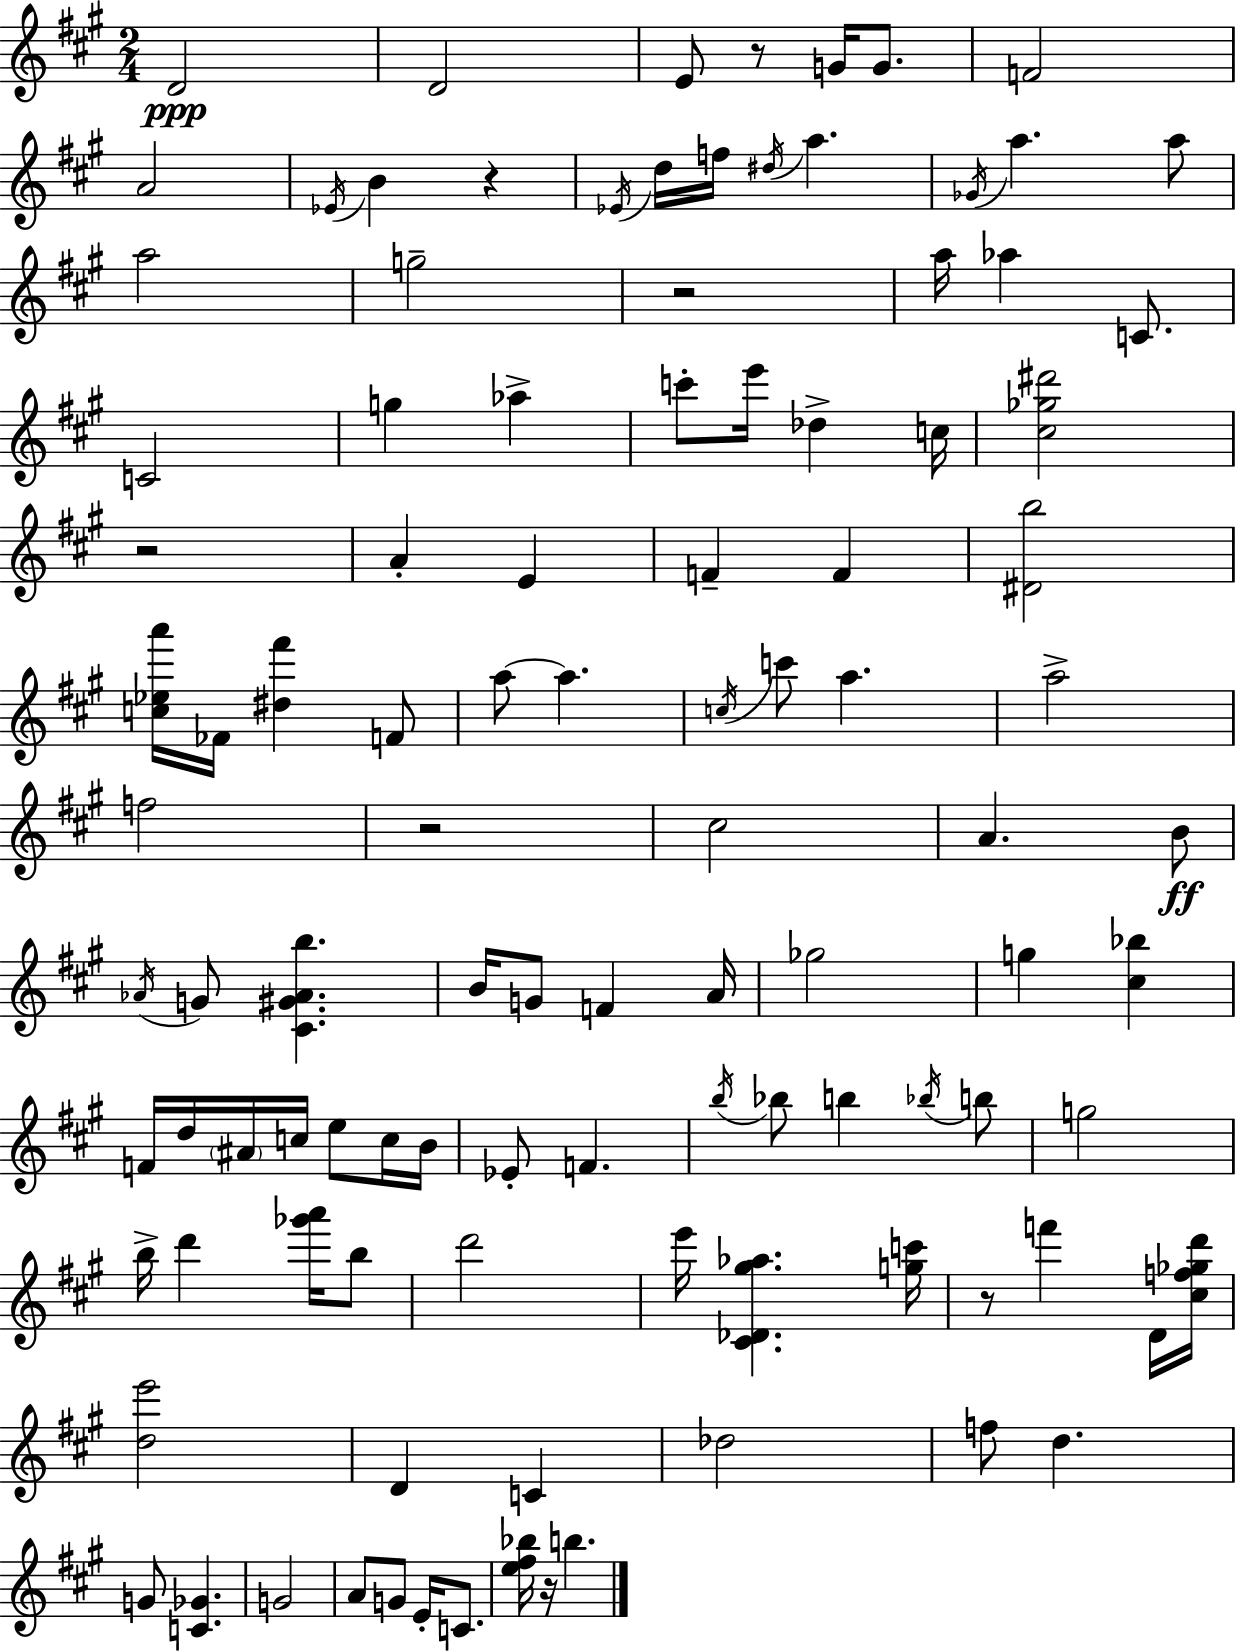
{
  \clef treble
  \numericTimeSignature
  \time 2/4
  \key a \major
  d'2\ppp | d'2 | e'8 r8 g'16 g'8. | f'2 | \break a'2 | \acciaccatura { ees'16 } b'4 r4 | \acciaccatura { ees'16 } d''16 f''16 \acciaccatura { dis''16 } a''4. | \acciaccatura { ges'16 } a''4. a''8 | \break a''2 | g''2-- | r2 | a''16 aes''4 c'8. | \break c'2 | g''4 aes''4-> | c'''8-. e'''16 des''4-> c''16 | <cis'' ges'' dis'''>2 | \break r2 | a'4-. e'4 | f'4-- f'4 | <dis' b''>2 | \break <c'' ees'' a'''>16 fes'16 <dis'' fis'''>4 f'8 | a''8~ a''4. | \acciaccatura { c''16 } c'''8 a''4. | a''2-> | \break f''2 | r2 | cis''2 | a'4. b'8\ff | \break \acciaccatura { aes'16 } g'8 <cis' gis' aes' b''>4. | b'16 g'8 f'4 a'16 | ges''2 | g''4 <cis'' bes''>4 | \break f'16 d''16 \parenthesize ais'16 c''16 e''8 c''16 b'16 | ees'8-. f'4. | \acciaccatura { b''16 } bes''8 b''4 \acciaccatura { bes''16 } b''8 | g''2 | \break b''16-> d'''4 <ges''' a'''>16 b''8 | d'''2 | e'''16 <cis' des' gis'' aes''>4. <g'' c'''>16 | r8 f'''4 d'16 <cis'' f'' ges'' d'''>16 | \break <d'' e'''>2 | d'4 c'4 | des''2 | f''8 d''4. | \break g'8 <c' ges'>4. | g'2 | a'8 g'8 e'16-. c'8. | <e'' fis'' bes''>16 r16 b''4. | \break \bar "|."
}